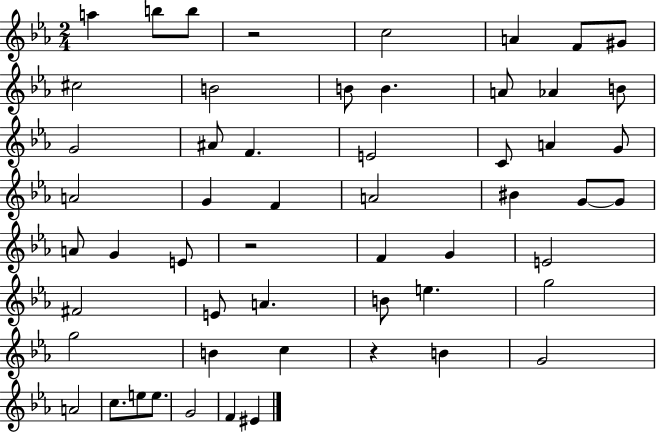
A5/q B5/e B5/e R/h C5/h A4/q F4/e G#4/e C#5/h B4/h B4/e B4/q. A4/e Ab4/q B4/e G4/h A#4/e F4/q. E4/h C4/e A4/q G4/e A4/h G4/q F4/q A4/h B#4/q G4/e G4/e A4/e G4/q E4/e R/h F4/q G4/q E4/h F#4/h E4/e A4/q. B4/e E5/q. G5/h G5/h B4/q C5/q R/q B4/q G4/h A4/h C5/e. E5/e E5/e. G4/h F4/q E#4/q